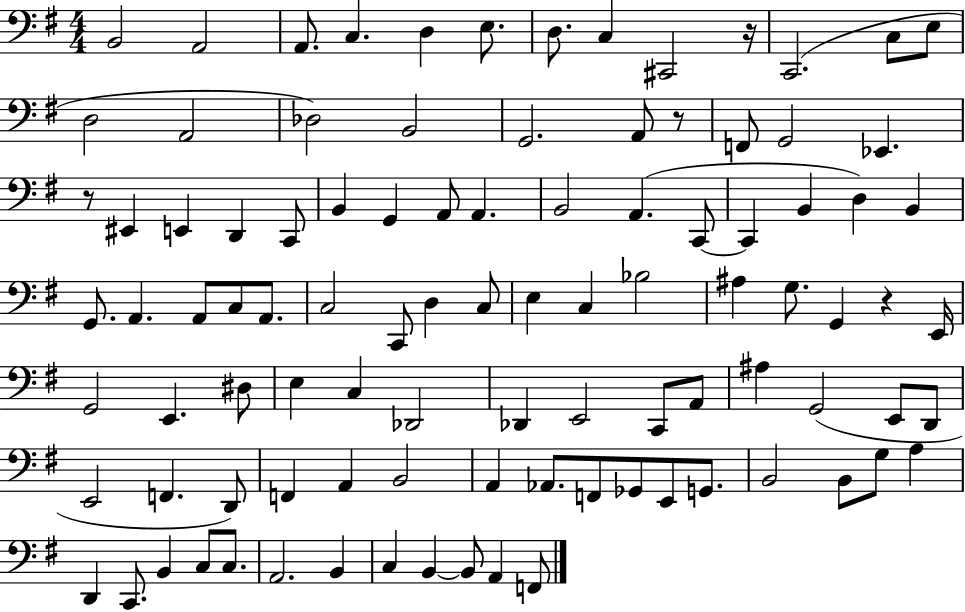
{
  \clef bass
  \numericTimeSignature
  \time 4/4
  \key g \major
  b,2 a,2 | a,8. c4. d4 e8. | d8. c4 cis,2 r16 | c,2.( c8 e8 | \break d2 a,2 | des2) b,2 | g,2. a,8 r8 | f,8 g,2 ees,4. | \break r8 eis,4 e,4 d,4 c,8 | b,4 g,4 a,8 a,4. | b,2 a,4.( c,8~ | c,4 b,4 d4) b,4 | \break g,8. a,4. a,8 c8 a,8. | c2 c,8 d4 c8 | e4 c4 bes2 | ais4 g8. g,4 r4 e,16 | \break g,2 e,4. dis8 | e4 c4 des,2 | des,4 e,2 c,8 a,8 | ais4 g,2( e,8 d,8 | \break e,2 f,4. d,8) | f,4 a,4 b,2 | a,4 aes,8. f,8 ges,8 e,8 g,8. | b,2 b,8 g8 a4 | \break d,4 c,8. b,4 c8 c8. | a,2. b,4 | c4 b,4~ b,8 a,4 f,8 | \bar "|."
}